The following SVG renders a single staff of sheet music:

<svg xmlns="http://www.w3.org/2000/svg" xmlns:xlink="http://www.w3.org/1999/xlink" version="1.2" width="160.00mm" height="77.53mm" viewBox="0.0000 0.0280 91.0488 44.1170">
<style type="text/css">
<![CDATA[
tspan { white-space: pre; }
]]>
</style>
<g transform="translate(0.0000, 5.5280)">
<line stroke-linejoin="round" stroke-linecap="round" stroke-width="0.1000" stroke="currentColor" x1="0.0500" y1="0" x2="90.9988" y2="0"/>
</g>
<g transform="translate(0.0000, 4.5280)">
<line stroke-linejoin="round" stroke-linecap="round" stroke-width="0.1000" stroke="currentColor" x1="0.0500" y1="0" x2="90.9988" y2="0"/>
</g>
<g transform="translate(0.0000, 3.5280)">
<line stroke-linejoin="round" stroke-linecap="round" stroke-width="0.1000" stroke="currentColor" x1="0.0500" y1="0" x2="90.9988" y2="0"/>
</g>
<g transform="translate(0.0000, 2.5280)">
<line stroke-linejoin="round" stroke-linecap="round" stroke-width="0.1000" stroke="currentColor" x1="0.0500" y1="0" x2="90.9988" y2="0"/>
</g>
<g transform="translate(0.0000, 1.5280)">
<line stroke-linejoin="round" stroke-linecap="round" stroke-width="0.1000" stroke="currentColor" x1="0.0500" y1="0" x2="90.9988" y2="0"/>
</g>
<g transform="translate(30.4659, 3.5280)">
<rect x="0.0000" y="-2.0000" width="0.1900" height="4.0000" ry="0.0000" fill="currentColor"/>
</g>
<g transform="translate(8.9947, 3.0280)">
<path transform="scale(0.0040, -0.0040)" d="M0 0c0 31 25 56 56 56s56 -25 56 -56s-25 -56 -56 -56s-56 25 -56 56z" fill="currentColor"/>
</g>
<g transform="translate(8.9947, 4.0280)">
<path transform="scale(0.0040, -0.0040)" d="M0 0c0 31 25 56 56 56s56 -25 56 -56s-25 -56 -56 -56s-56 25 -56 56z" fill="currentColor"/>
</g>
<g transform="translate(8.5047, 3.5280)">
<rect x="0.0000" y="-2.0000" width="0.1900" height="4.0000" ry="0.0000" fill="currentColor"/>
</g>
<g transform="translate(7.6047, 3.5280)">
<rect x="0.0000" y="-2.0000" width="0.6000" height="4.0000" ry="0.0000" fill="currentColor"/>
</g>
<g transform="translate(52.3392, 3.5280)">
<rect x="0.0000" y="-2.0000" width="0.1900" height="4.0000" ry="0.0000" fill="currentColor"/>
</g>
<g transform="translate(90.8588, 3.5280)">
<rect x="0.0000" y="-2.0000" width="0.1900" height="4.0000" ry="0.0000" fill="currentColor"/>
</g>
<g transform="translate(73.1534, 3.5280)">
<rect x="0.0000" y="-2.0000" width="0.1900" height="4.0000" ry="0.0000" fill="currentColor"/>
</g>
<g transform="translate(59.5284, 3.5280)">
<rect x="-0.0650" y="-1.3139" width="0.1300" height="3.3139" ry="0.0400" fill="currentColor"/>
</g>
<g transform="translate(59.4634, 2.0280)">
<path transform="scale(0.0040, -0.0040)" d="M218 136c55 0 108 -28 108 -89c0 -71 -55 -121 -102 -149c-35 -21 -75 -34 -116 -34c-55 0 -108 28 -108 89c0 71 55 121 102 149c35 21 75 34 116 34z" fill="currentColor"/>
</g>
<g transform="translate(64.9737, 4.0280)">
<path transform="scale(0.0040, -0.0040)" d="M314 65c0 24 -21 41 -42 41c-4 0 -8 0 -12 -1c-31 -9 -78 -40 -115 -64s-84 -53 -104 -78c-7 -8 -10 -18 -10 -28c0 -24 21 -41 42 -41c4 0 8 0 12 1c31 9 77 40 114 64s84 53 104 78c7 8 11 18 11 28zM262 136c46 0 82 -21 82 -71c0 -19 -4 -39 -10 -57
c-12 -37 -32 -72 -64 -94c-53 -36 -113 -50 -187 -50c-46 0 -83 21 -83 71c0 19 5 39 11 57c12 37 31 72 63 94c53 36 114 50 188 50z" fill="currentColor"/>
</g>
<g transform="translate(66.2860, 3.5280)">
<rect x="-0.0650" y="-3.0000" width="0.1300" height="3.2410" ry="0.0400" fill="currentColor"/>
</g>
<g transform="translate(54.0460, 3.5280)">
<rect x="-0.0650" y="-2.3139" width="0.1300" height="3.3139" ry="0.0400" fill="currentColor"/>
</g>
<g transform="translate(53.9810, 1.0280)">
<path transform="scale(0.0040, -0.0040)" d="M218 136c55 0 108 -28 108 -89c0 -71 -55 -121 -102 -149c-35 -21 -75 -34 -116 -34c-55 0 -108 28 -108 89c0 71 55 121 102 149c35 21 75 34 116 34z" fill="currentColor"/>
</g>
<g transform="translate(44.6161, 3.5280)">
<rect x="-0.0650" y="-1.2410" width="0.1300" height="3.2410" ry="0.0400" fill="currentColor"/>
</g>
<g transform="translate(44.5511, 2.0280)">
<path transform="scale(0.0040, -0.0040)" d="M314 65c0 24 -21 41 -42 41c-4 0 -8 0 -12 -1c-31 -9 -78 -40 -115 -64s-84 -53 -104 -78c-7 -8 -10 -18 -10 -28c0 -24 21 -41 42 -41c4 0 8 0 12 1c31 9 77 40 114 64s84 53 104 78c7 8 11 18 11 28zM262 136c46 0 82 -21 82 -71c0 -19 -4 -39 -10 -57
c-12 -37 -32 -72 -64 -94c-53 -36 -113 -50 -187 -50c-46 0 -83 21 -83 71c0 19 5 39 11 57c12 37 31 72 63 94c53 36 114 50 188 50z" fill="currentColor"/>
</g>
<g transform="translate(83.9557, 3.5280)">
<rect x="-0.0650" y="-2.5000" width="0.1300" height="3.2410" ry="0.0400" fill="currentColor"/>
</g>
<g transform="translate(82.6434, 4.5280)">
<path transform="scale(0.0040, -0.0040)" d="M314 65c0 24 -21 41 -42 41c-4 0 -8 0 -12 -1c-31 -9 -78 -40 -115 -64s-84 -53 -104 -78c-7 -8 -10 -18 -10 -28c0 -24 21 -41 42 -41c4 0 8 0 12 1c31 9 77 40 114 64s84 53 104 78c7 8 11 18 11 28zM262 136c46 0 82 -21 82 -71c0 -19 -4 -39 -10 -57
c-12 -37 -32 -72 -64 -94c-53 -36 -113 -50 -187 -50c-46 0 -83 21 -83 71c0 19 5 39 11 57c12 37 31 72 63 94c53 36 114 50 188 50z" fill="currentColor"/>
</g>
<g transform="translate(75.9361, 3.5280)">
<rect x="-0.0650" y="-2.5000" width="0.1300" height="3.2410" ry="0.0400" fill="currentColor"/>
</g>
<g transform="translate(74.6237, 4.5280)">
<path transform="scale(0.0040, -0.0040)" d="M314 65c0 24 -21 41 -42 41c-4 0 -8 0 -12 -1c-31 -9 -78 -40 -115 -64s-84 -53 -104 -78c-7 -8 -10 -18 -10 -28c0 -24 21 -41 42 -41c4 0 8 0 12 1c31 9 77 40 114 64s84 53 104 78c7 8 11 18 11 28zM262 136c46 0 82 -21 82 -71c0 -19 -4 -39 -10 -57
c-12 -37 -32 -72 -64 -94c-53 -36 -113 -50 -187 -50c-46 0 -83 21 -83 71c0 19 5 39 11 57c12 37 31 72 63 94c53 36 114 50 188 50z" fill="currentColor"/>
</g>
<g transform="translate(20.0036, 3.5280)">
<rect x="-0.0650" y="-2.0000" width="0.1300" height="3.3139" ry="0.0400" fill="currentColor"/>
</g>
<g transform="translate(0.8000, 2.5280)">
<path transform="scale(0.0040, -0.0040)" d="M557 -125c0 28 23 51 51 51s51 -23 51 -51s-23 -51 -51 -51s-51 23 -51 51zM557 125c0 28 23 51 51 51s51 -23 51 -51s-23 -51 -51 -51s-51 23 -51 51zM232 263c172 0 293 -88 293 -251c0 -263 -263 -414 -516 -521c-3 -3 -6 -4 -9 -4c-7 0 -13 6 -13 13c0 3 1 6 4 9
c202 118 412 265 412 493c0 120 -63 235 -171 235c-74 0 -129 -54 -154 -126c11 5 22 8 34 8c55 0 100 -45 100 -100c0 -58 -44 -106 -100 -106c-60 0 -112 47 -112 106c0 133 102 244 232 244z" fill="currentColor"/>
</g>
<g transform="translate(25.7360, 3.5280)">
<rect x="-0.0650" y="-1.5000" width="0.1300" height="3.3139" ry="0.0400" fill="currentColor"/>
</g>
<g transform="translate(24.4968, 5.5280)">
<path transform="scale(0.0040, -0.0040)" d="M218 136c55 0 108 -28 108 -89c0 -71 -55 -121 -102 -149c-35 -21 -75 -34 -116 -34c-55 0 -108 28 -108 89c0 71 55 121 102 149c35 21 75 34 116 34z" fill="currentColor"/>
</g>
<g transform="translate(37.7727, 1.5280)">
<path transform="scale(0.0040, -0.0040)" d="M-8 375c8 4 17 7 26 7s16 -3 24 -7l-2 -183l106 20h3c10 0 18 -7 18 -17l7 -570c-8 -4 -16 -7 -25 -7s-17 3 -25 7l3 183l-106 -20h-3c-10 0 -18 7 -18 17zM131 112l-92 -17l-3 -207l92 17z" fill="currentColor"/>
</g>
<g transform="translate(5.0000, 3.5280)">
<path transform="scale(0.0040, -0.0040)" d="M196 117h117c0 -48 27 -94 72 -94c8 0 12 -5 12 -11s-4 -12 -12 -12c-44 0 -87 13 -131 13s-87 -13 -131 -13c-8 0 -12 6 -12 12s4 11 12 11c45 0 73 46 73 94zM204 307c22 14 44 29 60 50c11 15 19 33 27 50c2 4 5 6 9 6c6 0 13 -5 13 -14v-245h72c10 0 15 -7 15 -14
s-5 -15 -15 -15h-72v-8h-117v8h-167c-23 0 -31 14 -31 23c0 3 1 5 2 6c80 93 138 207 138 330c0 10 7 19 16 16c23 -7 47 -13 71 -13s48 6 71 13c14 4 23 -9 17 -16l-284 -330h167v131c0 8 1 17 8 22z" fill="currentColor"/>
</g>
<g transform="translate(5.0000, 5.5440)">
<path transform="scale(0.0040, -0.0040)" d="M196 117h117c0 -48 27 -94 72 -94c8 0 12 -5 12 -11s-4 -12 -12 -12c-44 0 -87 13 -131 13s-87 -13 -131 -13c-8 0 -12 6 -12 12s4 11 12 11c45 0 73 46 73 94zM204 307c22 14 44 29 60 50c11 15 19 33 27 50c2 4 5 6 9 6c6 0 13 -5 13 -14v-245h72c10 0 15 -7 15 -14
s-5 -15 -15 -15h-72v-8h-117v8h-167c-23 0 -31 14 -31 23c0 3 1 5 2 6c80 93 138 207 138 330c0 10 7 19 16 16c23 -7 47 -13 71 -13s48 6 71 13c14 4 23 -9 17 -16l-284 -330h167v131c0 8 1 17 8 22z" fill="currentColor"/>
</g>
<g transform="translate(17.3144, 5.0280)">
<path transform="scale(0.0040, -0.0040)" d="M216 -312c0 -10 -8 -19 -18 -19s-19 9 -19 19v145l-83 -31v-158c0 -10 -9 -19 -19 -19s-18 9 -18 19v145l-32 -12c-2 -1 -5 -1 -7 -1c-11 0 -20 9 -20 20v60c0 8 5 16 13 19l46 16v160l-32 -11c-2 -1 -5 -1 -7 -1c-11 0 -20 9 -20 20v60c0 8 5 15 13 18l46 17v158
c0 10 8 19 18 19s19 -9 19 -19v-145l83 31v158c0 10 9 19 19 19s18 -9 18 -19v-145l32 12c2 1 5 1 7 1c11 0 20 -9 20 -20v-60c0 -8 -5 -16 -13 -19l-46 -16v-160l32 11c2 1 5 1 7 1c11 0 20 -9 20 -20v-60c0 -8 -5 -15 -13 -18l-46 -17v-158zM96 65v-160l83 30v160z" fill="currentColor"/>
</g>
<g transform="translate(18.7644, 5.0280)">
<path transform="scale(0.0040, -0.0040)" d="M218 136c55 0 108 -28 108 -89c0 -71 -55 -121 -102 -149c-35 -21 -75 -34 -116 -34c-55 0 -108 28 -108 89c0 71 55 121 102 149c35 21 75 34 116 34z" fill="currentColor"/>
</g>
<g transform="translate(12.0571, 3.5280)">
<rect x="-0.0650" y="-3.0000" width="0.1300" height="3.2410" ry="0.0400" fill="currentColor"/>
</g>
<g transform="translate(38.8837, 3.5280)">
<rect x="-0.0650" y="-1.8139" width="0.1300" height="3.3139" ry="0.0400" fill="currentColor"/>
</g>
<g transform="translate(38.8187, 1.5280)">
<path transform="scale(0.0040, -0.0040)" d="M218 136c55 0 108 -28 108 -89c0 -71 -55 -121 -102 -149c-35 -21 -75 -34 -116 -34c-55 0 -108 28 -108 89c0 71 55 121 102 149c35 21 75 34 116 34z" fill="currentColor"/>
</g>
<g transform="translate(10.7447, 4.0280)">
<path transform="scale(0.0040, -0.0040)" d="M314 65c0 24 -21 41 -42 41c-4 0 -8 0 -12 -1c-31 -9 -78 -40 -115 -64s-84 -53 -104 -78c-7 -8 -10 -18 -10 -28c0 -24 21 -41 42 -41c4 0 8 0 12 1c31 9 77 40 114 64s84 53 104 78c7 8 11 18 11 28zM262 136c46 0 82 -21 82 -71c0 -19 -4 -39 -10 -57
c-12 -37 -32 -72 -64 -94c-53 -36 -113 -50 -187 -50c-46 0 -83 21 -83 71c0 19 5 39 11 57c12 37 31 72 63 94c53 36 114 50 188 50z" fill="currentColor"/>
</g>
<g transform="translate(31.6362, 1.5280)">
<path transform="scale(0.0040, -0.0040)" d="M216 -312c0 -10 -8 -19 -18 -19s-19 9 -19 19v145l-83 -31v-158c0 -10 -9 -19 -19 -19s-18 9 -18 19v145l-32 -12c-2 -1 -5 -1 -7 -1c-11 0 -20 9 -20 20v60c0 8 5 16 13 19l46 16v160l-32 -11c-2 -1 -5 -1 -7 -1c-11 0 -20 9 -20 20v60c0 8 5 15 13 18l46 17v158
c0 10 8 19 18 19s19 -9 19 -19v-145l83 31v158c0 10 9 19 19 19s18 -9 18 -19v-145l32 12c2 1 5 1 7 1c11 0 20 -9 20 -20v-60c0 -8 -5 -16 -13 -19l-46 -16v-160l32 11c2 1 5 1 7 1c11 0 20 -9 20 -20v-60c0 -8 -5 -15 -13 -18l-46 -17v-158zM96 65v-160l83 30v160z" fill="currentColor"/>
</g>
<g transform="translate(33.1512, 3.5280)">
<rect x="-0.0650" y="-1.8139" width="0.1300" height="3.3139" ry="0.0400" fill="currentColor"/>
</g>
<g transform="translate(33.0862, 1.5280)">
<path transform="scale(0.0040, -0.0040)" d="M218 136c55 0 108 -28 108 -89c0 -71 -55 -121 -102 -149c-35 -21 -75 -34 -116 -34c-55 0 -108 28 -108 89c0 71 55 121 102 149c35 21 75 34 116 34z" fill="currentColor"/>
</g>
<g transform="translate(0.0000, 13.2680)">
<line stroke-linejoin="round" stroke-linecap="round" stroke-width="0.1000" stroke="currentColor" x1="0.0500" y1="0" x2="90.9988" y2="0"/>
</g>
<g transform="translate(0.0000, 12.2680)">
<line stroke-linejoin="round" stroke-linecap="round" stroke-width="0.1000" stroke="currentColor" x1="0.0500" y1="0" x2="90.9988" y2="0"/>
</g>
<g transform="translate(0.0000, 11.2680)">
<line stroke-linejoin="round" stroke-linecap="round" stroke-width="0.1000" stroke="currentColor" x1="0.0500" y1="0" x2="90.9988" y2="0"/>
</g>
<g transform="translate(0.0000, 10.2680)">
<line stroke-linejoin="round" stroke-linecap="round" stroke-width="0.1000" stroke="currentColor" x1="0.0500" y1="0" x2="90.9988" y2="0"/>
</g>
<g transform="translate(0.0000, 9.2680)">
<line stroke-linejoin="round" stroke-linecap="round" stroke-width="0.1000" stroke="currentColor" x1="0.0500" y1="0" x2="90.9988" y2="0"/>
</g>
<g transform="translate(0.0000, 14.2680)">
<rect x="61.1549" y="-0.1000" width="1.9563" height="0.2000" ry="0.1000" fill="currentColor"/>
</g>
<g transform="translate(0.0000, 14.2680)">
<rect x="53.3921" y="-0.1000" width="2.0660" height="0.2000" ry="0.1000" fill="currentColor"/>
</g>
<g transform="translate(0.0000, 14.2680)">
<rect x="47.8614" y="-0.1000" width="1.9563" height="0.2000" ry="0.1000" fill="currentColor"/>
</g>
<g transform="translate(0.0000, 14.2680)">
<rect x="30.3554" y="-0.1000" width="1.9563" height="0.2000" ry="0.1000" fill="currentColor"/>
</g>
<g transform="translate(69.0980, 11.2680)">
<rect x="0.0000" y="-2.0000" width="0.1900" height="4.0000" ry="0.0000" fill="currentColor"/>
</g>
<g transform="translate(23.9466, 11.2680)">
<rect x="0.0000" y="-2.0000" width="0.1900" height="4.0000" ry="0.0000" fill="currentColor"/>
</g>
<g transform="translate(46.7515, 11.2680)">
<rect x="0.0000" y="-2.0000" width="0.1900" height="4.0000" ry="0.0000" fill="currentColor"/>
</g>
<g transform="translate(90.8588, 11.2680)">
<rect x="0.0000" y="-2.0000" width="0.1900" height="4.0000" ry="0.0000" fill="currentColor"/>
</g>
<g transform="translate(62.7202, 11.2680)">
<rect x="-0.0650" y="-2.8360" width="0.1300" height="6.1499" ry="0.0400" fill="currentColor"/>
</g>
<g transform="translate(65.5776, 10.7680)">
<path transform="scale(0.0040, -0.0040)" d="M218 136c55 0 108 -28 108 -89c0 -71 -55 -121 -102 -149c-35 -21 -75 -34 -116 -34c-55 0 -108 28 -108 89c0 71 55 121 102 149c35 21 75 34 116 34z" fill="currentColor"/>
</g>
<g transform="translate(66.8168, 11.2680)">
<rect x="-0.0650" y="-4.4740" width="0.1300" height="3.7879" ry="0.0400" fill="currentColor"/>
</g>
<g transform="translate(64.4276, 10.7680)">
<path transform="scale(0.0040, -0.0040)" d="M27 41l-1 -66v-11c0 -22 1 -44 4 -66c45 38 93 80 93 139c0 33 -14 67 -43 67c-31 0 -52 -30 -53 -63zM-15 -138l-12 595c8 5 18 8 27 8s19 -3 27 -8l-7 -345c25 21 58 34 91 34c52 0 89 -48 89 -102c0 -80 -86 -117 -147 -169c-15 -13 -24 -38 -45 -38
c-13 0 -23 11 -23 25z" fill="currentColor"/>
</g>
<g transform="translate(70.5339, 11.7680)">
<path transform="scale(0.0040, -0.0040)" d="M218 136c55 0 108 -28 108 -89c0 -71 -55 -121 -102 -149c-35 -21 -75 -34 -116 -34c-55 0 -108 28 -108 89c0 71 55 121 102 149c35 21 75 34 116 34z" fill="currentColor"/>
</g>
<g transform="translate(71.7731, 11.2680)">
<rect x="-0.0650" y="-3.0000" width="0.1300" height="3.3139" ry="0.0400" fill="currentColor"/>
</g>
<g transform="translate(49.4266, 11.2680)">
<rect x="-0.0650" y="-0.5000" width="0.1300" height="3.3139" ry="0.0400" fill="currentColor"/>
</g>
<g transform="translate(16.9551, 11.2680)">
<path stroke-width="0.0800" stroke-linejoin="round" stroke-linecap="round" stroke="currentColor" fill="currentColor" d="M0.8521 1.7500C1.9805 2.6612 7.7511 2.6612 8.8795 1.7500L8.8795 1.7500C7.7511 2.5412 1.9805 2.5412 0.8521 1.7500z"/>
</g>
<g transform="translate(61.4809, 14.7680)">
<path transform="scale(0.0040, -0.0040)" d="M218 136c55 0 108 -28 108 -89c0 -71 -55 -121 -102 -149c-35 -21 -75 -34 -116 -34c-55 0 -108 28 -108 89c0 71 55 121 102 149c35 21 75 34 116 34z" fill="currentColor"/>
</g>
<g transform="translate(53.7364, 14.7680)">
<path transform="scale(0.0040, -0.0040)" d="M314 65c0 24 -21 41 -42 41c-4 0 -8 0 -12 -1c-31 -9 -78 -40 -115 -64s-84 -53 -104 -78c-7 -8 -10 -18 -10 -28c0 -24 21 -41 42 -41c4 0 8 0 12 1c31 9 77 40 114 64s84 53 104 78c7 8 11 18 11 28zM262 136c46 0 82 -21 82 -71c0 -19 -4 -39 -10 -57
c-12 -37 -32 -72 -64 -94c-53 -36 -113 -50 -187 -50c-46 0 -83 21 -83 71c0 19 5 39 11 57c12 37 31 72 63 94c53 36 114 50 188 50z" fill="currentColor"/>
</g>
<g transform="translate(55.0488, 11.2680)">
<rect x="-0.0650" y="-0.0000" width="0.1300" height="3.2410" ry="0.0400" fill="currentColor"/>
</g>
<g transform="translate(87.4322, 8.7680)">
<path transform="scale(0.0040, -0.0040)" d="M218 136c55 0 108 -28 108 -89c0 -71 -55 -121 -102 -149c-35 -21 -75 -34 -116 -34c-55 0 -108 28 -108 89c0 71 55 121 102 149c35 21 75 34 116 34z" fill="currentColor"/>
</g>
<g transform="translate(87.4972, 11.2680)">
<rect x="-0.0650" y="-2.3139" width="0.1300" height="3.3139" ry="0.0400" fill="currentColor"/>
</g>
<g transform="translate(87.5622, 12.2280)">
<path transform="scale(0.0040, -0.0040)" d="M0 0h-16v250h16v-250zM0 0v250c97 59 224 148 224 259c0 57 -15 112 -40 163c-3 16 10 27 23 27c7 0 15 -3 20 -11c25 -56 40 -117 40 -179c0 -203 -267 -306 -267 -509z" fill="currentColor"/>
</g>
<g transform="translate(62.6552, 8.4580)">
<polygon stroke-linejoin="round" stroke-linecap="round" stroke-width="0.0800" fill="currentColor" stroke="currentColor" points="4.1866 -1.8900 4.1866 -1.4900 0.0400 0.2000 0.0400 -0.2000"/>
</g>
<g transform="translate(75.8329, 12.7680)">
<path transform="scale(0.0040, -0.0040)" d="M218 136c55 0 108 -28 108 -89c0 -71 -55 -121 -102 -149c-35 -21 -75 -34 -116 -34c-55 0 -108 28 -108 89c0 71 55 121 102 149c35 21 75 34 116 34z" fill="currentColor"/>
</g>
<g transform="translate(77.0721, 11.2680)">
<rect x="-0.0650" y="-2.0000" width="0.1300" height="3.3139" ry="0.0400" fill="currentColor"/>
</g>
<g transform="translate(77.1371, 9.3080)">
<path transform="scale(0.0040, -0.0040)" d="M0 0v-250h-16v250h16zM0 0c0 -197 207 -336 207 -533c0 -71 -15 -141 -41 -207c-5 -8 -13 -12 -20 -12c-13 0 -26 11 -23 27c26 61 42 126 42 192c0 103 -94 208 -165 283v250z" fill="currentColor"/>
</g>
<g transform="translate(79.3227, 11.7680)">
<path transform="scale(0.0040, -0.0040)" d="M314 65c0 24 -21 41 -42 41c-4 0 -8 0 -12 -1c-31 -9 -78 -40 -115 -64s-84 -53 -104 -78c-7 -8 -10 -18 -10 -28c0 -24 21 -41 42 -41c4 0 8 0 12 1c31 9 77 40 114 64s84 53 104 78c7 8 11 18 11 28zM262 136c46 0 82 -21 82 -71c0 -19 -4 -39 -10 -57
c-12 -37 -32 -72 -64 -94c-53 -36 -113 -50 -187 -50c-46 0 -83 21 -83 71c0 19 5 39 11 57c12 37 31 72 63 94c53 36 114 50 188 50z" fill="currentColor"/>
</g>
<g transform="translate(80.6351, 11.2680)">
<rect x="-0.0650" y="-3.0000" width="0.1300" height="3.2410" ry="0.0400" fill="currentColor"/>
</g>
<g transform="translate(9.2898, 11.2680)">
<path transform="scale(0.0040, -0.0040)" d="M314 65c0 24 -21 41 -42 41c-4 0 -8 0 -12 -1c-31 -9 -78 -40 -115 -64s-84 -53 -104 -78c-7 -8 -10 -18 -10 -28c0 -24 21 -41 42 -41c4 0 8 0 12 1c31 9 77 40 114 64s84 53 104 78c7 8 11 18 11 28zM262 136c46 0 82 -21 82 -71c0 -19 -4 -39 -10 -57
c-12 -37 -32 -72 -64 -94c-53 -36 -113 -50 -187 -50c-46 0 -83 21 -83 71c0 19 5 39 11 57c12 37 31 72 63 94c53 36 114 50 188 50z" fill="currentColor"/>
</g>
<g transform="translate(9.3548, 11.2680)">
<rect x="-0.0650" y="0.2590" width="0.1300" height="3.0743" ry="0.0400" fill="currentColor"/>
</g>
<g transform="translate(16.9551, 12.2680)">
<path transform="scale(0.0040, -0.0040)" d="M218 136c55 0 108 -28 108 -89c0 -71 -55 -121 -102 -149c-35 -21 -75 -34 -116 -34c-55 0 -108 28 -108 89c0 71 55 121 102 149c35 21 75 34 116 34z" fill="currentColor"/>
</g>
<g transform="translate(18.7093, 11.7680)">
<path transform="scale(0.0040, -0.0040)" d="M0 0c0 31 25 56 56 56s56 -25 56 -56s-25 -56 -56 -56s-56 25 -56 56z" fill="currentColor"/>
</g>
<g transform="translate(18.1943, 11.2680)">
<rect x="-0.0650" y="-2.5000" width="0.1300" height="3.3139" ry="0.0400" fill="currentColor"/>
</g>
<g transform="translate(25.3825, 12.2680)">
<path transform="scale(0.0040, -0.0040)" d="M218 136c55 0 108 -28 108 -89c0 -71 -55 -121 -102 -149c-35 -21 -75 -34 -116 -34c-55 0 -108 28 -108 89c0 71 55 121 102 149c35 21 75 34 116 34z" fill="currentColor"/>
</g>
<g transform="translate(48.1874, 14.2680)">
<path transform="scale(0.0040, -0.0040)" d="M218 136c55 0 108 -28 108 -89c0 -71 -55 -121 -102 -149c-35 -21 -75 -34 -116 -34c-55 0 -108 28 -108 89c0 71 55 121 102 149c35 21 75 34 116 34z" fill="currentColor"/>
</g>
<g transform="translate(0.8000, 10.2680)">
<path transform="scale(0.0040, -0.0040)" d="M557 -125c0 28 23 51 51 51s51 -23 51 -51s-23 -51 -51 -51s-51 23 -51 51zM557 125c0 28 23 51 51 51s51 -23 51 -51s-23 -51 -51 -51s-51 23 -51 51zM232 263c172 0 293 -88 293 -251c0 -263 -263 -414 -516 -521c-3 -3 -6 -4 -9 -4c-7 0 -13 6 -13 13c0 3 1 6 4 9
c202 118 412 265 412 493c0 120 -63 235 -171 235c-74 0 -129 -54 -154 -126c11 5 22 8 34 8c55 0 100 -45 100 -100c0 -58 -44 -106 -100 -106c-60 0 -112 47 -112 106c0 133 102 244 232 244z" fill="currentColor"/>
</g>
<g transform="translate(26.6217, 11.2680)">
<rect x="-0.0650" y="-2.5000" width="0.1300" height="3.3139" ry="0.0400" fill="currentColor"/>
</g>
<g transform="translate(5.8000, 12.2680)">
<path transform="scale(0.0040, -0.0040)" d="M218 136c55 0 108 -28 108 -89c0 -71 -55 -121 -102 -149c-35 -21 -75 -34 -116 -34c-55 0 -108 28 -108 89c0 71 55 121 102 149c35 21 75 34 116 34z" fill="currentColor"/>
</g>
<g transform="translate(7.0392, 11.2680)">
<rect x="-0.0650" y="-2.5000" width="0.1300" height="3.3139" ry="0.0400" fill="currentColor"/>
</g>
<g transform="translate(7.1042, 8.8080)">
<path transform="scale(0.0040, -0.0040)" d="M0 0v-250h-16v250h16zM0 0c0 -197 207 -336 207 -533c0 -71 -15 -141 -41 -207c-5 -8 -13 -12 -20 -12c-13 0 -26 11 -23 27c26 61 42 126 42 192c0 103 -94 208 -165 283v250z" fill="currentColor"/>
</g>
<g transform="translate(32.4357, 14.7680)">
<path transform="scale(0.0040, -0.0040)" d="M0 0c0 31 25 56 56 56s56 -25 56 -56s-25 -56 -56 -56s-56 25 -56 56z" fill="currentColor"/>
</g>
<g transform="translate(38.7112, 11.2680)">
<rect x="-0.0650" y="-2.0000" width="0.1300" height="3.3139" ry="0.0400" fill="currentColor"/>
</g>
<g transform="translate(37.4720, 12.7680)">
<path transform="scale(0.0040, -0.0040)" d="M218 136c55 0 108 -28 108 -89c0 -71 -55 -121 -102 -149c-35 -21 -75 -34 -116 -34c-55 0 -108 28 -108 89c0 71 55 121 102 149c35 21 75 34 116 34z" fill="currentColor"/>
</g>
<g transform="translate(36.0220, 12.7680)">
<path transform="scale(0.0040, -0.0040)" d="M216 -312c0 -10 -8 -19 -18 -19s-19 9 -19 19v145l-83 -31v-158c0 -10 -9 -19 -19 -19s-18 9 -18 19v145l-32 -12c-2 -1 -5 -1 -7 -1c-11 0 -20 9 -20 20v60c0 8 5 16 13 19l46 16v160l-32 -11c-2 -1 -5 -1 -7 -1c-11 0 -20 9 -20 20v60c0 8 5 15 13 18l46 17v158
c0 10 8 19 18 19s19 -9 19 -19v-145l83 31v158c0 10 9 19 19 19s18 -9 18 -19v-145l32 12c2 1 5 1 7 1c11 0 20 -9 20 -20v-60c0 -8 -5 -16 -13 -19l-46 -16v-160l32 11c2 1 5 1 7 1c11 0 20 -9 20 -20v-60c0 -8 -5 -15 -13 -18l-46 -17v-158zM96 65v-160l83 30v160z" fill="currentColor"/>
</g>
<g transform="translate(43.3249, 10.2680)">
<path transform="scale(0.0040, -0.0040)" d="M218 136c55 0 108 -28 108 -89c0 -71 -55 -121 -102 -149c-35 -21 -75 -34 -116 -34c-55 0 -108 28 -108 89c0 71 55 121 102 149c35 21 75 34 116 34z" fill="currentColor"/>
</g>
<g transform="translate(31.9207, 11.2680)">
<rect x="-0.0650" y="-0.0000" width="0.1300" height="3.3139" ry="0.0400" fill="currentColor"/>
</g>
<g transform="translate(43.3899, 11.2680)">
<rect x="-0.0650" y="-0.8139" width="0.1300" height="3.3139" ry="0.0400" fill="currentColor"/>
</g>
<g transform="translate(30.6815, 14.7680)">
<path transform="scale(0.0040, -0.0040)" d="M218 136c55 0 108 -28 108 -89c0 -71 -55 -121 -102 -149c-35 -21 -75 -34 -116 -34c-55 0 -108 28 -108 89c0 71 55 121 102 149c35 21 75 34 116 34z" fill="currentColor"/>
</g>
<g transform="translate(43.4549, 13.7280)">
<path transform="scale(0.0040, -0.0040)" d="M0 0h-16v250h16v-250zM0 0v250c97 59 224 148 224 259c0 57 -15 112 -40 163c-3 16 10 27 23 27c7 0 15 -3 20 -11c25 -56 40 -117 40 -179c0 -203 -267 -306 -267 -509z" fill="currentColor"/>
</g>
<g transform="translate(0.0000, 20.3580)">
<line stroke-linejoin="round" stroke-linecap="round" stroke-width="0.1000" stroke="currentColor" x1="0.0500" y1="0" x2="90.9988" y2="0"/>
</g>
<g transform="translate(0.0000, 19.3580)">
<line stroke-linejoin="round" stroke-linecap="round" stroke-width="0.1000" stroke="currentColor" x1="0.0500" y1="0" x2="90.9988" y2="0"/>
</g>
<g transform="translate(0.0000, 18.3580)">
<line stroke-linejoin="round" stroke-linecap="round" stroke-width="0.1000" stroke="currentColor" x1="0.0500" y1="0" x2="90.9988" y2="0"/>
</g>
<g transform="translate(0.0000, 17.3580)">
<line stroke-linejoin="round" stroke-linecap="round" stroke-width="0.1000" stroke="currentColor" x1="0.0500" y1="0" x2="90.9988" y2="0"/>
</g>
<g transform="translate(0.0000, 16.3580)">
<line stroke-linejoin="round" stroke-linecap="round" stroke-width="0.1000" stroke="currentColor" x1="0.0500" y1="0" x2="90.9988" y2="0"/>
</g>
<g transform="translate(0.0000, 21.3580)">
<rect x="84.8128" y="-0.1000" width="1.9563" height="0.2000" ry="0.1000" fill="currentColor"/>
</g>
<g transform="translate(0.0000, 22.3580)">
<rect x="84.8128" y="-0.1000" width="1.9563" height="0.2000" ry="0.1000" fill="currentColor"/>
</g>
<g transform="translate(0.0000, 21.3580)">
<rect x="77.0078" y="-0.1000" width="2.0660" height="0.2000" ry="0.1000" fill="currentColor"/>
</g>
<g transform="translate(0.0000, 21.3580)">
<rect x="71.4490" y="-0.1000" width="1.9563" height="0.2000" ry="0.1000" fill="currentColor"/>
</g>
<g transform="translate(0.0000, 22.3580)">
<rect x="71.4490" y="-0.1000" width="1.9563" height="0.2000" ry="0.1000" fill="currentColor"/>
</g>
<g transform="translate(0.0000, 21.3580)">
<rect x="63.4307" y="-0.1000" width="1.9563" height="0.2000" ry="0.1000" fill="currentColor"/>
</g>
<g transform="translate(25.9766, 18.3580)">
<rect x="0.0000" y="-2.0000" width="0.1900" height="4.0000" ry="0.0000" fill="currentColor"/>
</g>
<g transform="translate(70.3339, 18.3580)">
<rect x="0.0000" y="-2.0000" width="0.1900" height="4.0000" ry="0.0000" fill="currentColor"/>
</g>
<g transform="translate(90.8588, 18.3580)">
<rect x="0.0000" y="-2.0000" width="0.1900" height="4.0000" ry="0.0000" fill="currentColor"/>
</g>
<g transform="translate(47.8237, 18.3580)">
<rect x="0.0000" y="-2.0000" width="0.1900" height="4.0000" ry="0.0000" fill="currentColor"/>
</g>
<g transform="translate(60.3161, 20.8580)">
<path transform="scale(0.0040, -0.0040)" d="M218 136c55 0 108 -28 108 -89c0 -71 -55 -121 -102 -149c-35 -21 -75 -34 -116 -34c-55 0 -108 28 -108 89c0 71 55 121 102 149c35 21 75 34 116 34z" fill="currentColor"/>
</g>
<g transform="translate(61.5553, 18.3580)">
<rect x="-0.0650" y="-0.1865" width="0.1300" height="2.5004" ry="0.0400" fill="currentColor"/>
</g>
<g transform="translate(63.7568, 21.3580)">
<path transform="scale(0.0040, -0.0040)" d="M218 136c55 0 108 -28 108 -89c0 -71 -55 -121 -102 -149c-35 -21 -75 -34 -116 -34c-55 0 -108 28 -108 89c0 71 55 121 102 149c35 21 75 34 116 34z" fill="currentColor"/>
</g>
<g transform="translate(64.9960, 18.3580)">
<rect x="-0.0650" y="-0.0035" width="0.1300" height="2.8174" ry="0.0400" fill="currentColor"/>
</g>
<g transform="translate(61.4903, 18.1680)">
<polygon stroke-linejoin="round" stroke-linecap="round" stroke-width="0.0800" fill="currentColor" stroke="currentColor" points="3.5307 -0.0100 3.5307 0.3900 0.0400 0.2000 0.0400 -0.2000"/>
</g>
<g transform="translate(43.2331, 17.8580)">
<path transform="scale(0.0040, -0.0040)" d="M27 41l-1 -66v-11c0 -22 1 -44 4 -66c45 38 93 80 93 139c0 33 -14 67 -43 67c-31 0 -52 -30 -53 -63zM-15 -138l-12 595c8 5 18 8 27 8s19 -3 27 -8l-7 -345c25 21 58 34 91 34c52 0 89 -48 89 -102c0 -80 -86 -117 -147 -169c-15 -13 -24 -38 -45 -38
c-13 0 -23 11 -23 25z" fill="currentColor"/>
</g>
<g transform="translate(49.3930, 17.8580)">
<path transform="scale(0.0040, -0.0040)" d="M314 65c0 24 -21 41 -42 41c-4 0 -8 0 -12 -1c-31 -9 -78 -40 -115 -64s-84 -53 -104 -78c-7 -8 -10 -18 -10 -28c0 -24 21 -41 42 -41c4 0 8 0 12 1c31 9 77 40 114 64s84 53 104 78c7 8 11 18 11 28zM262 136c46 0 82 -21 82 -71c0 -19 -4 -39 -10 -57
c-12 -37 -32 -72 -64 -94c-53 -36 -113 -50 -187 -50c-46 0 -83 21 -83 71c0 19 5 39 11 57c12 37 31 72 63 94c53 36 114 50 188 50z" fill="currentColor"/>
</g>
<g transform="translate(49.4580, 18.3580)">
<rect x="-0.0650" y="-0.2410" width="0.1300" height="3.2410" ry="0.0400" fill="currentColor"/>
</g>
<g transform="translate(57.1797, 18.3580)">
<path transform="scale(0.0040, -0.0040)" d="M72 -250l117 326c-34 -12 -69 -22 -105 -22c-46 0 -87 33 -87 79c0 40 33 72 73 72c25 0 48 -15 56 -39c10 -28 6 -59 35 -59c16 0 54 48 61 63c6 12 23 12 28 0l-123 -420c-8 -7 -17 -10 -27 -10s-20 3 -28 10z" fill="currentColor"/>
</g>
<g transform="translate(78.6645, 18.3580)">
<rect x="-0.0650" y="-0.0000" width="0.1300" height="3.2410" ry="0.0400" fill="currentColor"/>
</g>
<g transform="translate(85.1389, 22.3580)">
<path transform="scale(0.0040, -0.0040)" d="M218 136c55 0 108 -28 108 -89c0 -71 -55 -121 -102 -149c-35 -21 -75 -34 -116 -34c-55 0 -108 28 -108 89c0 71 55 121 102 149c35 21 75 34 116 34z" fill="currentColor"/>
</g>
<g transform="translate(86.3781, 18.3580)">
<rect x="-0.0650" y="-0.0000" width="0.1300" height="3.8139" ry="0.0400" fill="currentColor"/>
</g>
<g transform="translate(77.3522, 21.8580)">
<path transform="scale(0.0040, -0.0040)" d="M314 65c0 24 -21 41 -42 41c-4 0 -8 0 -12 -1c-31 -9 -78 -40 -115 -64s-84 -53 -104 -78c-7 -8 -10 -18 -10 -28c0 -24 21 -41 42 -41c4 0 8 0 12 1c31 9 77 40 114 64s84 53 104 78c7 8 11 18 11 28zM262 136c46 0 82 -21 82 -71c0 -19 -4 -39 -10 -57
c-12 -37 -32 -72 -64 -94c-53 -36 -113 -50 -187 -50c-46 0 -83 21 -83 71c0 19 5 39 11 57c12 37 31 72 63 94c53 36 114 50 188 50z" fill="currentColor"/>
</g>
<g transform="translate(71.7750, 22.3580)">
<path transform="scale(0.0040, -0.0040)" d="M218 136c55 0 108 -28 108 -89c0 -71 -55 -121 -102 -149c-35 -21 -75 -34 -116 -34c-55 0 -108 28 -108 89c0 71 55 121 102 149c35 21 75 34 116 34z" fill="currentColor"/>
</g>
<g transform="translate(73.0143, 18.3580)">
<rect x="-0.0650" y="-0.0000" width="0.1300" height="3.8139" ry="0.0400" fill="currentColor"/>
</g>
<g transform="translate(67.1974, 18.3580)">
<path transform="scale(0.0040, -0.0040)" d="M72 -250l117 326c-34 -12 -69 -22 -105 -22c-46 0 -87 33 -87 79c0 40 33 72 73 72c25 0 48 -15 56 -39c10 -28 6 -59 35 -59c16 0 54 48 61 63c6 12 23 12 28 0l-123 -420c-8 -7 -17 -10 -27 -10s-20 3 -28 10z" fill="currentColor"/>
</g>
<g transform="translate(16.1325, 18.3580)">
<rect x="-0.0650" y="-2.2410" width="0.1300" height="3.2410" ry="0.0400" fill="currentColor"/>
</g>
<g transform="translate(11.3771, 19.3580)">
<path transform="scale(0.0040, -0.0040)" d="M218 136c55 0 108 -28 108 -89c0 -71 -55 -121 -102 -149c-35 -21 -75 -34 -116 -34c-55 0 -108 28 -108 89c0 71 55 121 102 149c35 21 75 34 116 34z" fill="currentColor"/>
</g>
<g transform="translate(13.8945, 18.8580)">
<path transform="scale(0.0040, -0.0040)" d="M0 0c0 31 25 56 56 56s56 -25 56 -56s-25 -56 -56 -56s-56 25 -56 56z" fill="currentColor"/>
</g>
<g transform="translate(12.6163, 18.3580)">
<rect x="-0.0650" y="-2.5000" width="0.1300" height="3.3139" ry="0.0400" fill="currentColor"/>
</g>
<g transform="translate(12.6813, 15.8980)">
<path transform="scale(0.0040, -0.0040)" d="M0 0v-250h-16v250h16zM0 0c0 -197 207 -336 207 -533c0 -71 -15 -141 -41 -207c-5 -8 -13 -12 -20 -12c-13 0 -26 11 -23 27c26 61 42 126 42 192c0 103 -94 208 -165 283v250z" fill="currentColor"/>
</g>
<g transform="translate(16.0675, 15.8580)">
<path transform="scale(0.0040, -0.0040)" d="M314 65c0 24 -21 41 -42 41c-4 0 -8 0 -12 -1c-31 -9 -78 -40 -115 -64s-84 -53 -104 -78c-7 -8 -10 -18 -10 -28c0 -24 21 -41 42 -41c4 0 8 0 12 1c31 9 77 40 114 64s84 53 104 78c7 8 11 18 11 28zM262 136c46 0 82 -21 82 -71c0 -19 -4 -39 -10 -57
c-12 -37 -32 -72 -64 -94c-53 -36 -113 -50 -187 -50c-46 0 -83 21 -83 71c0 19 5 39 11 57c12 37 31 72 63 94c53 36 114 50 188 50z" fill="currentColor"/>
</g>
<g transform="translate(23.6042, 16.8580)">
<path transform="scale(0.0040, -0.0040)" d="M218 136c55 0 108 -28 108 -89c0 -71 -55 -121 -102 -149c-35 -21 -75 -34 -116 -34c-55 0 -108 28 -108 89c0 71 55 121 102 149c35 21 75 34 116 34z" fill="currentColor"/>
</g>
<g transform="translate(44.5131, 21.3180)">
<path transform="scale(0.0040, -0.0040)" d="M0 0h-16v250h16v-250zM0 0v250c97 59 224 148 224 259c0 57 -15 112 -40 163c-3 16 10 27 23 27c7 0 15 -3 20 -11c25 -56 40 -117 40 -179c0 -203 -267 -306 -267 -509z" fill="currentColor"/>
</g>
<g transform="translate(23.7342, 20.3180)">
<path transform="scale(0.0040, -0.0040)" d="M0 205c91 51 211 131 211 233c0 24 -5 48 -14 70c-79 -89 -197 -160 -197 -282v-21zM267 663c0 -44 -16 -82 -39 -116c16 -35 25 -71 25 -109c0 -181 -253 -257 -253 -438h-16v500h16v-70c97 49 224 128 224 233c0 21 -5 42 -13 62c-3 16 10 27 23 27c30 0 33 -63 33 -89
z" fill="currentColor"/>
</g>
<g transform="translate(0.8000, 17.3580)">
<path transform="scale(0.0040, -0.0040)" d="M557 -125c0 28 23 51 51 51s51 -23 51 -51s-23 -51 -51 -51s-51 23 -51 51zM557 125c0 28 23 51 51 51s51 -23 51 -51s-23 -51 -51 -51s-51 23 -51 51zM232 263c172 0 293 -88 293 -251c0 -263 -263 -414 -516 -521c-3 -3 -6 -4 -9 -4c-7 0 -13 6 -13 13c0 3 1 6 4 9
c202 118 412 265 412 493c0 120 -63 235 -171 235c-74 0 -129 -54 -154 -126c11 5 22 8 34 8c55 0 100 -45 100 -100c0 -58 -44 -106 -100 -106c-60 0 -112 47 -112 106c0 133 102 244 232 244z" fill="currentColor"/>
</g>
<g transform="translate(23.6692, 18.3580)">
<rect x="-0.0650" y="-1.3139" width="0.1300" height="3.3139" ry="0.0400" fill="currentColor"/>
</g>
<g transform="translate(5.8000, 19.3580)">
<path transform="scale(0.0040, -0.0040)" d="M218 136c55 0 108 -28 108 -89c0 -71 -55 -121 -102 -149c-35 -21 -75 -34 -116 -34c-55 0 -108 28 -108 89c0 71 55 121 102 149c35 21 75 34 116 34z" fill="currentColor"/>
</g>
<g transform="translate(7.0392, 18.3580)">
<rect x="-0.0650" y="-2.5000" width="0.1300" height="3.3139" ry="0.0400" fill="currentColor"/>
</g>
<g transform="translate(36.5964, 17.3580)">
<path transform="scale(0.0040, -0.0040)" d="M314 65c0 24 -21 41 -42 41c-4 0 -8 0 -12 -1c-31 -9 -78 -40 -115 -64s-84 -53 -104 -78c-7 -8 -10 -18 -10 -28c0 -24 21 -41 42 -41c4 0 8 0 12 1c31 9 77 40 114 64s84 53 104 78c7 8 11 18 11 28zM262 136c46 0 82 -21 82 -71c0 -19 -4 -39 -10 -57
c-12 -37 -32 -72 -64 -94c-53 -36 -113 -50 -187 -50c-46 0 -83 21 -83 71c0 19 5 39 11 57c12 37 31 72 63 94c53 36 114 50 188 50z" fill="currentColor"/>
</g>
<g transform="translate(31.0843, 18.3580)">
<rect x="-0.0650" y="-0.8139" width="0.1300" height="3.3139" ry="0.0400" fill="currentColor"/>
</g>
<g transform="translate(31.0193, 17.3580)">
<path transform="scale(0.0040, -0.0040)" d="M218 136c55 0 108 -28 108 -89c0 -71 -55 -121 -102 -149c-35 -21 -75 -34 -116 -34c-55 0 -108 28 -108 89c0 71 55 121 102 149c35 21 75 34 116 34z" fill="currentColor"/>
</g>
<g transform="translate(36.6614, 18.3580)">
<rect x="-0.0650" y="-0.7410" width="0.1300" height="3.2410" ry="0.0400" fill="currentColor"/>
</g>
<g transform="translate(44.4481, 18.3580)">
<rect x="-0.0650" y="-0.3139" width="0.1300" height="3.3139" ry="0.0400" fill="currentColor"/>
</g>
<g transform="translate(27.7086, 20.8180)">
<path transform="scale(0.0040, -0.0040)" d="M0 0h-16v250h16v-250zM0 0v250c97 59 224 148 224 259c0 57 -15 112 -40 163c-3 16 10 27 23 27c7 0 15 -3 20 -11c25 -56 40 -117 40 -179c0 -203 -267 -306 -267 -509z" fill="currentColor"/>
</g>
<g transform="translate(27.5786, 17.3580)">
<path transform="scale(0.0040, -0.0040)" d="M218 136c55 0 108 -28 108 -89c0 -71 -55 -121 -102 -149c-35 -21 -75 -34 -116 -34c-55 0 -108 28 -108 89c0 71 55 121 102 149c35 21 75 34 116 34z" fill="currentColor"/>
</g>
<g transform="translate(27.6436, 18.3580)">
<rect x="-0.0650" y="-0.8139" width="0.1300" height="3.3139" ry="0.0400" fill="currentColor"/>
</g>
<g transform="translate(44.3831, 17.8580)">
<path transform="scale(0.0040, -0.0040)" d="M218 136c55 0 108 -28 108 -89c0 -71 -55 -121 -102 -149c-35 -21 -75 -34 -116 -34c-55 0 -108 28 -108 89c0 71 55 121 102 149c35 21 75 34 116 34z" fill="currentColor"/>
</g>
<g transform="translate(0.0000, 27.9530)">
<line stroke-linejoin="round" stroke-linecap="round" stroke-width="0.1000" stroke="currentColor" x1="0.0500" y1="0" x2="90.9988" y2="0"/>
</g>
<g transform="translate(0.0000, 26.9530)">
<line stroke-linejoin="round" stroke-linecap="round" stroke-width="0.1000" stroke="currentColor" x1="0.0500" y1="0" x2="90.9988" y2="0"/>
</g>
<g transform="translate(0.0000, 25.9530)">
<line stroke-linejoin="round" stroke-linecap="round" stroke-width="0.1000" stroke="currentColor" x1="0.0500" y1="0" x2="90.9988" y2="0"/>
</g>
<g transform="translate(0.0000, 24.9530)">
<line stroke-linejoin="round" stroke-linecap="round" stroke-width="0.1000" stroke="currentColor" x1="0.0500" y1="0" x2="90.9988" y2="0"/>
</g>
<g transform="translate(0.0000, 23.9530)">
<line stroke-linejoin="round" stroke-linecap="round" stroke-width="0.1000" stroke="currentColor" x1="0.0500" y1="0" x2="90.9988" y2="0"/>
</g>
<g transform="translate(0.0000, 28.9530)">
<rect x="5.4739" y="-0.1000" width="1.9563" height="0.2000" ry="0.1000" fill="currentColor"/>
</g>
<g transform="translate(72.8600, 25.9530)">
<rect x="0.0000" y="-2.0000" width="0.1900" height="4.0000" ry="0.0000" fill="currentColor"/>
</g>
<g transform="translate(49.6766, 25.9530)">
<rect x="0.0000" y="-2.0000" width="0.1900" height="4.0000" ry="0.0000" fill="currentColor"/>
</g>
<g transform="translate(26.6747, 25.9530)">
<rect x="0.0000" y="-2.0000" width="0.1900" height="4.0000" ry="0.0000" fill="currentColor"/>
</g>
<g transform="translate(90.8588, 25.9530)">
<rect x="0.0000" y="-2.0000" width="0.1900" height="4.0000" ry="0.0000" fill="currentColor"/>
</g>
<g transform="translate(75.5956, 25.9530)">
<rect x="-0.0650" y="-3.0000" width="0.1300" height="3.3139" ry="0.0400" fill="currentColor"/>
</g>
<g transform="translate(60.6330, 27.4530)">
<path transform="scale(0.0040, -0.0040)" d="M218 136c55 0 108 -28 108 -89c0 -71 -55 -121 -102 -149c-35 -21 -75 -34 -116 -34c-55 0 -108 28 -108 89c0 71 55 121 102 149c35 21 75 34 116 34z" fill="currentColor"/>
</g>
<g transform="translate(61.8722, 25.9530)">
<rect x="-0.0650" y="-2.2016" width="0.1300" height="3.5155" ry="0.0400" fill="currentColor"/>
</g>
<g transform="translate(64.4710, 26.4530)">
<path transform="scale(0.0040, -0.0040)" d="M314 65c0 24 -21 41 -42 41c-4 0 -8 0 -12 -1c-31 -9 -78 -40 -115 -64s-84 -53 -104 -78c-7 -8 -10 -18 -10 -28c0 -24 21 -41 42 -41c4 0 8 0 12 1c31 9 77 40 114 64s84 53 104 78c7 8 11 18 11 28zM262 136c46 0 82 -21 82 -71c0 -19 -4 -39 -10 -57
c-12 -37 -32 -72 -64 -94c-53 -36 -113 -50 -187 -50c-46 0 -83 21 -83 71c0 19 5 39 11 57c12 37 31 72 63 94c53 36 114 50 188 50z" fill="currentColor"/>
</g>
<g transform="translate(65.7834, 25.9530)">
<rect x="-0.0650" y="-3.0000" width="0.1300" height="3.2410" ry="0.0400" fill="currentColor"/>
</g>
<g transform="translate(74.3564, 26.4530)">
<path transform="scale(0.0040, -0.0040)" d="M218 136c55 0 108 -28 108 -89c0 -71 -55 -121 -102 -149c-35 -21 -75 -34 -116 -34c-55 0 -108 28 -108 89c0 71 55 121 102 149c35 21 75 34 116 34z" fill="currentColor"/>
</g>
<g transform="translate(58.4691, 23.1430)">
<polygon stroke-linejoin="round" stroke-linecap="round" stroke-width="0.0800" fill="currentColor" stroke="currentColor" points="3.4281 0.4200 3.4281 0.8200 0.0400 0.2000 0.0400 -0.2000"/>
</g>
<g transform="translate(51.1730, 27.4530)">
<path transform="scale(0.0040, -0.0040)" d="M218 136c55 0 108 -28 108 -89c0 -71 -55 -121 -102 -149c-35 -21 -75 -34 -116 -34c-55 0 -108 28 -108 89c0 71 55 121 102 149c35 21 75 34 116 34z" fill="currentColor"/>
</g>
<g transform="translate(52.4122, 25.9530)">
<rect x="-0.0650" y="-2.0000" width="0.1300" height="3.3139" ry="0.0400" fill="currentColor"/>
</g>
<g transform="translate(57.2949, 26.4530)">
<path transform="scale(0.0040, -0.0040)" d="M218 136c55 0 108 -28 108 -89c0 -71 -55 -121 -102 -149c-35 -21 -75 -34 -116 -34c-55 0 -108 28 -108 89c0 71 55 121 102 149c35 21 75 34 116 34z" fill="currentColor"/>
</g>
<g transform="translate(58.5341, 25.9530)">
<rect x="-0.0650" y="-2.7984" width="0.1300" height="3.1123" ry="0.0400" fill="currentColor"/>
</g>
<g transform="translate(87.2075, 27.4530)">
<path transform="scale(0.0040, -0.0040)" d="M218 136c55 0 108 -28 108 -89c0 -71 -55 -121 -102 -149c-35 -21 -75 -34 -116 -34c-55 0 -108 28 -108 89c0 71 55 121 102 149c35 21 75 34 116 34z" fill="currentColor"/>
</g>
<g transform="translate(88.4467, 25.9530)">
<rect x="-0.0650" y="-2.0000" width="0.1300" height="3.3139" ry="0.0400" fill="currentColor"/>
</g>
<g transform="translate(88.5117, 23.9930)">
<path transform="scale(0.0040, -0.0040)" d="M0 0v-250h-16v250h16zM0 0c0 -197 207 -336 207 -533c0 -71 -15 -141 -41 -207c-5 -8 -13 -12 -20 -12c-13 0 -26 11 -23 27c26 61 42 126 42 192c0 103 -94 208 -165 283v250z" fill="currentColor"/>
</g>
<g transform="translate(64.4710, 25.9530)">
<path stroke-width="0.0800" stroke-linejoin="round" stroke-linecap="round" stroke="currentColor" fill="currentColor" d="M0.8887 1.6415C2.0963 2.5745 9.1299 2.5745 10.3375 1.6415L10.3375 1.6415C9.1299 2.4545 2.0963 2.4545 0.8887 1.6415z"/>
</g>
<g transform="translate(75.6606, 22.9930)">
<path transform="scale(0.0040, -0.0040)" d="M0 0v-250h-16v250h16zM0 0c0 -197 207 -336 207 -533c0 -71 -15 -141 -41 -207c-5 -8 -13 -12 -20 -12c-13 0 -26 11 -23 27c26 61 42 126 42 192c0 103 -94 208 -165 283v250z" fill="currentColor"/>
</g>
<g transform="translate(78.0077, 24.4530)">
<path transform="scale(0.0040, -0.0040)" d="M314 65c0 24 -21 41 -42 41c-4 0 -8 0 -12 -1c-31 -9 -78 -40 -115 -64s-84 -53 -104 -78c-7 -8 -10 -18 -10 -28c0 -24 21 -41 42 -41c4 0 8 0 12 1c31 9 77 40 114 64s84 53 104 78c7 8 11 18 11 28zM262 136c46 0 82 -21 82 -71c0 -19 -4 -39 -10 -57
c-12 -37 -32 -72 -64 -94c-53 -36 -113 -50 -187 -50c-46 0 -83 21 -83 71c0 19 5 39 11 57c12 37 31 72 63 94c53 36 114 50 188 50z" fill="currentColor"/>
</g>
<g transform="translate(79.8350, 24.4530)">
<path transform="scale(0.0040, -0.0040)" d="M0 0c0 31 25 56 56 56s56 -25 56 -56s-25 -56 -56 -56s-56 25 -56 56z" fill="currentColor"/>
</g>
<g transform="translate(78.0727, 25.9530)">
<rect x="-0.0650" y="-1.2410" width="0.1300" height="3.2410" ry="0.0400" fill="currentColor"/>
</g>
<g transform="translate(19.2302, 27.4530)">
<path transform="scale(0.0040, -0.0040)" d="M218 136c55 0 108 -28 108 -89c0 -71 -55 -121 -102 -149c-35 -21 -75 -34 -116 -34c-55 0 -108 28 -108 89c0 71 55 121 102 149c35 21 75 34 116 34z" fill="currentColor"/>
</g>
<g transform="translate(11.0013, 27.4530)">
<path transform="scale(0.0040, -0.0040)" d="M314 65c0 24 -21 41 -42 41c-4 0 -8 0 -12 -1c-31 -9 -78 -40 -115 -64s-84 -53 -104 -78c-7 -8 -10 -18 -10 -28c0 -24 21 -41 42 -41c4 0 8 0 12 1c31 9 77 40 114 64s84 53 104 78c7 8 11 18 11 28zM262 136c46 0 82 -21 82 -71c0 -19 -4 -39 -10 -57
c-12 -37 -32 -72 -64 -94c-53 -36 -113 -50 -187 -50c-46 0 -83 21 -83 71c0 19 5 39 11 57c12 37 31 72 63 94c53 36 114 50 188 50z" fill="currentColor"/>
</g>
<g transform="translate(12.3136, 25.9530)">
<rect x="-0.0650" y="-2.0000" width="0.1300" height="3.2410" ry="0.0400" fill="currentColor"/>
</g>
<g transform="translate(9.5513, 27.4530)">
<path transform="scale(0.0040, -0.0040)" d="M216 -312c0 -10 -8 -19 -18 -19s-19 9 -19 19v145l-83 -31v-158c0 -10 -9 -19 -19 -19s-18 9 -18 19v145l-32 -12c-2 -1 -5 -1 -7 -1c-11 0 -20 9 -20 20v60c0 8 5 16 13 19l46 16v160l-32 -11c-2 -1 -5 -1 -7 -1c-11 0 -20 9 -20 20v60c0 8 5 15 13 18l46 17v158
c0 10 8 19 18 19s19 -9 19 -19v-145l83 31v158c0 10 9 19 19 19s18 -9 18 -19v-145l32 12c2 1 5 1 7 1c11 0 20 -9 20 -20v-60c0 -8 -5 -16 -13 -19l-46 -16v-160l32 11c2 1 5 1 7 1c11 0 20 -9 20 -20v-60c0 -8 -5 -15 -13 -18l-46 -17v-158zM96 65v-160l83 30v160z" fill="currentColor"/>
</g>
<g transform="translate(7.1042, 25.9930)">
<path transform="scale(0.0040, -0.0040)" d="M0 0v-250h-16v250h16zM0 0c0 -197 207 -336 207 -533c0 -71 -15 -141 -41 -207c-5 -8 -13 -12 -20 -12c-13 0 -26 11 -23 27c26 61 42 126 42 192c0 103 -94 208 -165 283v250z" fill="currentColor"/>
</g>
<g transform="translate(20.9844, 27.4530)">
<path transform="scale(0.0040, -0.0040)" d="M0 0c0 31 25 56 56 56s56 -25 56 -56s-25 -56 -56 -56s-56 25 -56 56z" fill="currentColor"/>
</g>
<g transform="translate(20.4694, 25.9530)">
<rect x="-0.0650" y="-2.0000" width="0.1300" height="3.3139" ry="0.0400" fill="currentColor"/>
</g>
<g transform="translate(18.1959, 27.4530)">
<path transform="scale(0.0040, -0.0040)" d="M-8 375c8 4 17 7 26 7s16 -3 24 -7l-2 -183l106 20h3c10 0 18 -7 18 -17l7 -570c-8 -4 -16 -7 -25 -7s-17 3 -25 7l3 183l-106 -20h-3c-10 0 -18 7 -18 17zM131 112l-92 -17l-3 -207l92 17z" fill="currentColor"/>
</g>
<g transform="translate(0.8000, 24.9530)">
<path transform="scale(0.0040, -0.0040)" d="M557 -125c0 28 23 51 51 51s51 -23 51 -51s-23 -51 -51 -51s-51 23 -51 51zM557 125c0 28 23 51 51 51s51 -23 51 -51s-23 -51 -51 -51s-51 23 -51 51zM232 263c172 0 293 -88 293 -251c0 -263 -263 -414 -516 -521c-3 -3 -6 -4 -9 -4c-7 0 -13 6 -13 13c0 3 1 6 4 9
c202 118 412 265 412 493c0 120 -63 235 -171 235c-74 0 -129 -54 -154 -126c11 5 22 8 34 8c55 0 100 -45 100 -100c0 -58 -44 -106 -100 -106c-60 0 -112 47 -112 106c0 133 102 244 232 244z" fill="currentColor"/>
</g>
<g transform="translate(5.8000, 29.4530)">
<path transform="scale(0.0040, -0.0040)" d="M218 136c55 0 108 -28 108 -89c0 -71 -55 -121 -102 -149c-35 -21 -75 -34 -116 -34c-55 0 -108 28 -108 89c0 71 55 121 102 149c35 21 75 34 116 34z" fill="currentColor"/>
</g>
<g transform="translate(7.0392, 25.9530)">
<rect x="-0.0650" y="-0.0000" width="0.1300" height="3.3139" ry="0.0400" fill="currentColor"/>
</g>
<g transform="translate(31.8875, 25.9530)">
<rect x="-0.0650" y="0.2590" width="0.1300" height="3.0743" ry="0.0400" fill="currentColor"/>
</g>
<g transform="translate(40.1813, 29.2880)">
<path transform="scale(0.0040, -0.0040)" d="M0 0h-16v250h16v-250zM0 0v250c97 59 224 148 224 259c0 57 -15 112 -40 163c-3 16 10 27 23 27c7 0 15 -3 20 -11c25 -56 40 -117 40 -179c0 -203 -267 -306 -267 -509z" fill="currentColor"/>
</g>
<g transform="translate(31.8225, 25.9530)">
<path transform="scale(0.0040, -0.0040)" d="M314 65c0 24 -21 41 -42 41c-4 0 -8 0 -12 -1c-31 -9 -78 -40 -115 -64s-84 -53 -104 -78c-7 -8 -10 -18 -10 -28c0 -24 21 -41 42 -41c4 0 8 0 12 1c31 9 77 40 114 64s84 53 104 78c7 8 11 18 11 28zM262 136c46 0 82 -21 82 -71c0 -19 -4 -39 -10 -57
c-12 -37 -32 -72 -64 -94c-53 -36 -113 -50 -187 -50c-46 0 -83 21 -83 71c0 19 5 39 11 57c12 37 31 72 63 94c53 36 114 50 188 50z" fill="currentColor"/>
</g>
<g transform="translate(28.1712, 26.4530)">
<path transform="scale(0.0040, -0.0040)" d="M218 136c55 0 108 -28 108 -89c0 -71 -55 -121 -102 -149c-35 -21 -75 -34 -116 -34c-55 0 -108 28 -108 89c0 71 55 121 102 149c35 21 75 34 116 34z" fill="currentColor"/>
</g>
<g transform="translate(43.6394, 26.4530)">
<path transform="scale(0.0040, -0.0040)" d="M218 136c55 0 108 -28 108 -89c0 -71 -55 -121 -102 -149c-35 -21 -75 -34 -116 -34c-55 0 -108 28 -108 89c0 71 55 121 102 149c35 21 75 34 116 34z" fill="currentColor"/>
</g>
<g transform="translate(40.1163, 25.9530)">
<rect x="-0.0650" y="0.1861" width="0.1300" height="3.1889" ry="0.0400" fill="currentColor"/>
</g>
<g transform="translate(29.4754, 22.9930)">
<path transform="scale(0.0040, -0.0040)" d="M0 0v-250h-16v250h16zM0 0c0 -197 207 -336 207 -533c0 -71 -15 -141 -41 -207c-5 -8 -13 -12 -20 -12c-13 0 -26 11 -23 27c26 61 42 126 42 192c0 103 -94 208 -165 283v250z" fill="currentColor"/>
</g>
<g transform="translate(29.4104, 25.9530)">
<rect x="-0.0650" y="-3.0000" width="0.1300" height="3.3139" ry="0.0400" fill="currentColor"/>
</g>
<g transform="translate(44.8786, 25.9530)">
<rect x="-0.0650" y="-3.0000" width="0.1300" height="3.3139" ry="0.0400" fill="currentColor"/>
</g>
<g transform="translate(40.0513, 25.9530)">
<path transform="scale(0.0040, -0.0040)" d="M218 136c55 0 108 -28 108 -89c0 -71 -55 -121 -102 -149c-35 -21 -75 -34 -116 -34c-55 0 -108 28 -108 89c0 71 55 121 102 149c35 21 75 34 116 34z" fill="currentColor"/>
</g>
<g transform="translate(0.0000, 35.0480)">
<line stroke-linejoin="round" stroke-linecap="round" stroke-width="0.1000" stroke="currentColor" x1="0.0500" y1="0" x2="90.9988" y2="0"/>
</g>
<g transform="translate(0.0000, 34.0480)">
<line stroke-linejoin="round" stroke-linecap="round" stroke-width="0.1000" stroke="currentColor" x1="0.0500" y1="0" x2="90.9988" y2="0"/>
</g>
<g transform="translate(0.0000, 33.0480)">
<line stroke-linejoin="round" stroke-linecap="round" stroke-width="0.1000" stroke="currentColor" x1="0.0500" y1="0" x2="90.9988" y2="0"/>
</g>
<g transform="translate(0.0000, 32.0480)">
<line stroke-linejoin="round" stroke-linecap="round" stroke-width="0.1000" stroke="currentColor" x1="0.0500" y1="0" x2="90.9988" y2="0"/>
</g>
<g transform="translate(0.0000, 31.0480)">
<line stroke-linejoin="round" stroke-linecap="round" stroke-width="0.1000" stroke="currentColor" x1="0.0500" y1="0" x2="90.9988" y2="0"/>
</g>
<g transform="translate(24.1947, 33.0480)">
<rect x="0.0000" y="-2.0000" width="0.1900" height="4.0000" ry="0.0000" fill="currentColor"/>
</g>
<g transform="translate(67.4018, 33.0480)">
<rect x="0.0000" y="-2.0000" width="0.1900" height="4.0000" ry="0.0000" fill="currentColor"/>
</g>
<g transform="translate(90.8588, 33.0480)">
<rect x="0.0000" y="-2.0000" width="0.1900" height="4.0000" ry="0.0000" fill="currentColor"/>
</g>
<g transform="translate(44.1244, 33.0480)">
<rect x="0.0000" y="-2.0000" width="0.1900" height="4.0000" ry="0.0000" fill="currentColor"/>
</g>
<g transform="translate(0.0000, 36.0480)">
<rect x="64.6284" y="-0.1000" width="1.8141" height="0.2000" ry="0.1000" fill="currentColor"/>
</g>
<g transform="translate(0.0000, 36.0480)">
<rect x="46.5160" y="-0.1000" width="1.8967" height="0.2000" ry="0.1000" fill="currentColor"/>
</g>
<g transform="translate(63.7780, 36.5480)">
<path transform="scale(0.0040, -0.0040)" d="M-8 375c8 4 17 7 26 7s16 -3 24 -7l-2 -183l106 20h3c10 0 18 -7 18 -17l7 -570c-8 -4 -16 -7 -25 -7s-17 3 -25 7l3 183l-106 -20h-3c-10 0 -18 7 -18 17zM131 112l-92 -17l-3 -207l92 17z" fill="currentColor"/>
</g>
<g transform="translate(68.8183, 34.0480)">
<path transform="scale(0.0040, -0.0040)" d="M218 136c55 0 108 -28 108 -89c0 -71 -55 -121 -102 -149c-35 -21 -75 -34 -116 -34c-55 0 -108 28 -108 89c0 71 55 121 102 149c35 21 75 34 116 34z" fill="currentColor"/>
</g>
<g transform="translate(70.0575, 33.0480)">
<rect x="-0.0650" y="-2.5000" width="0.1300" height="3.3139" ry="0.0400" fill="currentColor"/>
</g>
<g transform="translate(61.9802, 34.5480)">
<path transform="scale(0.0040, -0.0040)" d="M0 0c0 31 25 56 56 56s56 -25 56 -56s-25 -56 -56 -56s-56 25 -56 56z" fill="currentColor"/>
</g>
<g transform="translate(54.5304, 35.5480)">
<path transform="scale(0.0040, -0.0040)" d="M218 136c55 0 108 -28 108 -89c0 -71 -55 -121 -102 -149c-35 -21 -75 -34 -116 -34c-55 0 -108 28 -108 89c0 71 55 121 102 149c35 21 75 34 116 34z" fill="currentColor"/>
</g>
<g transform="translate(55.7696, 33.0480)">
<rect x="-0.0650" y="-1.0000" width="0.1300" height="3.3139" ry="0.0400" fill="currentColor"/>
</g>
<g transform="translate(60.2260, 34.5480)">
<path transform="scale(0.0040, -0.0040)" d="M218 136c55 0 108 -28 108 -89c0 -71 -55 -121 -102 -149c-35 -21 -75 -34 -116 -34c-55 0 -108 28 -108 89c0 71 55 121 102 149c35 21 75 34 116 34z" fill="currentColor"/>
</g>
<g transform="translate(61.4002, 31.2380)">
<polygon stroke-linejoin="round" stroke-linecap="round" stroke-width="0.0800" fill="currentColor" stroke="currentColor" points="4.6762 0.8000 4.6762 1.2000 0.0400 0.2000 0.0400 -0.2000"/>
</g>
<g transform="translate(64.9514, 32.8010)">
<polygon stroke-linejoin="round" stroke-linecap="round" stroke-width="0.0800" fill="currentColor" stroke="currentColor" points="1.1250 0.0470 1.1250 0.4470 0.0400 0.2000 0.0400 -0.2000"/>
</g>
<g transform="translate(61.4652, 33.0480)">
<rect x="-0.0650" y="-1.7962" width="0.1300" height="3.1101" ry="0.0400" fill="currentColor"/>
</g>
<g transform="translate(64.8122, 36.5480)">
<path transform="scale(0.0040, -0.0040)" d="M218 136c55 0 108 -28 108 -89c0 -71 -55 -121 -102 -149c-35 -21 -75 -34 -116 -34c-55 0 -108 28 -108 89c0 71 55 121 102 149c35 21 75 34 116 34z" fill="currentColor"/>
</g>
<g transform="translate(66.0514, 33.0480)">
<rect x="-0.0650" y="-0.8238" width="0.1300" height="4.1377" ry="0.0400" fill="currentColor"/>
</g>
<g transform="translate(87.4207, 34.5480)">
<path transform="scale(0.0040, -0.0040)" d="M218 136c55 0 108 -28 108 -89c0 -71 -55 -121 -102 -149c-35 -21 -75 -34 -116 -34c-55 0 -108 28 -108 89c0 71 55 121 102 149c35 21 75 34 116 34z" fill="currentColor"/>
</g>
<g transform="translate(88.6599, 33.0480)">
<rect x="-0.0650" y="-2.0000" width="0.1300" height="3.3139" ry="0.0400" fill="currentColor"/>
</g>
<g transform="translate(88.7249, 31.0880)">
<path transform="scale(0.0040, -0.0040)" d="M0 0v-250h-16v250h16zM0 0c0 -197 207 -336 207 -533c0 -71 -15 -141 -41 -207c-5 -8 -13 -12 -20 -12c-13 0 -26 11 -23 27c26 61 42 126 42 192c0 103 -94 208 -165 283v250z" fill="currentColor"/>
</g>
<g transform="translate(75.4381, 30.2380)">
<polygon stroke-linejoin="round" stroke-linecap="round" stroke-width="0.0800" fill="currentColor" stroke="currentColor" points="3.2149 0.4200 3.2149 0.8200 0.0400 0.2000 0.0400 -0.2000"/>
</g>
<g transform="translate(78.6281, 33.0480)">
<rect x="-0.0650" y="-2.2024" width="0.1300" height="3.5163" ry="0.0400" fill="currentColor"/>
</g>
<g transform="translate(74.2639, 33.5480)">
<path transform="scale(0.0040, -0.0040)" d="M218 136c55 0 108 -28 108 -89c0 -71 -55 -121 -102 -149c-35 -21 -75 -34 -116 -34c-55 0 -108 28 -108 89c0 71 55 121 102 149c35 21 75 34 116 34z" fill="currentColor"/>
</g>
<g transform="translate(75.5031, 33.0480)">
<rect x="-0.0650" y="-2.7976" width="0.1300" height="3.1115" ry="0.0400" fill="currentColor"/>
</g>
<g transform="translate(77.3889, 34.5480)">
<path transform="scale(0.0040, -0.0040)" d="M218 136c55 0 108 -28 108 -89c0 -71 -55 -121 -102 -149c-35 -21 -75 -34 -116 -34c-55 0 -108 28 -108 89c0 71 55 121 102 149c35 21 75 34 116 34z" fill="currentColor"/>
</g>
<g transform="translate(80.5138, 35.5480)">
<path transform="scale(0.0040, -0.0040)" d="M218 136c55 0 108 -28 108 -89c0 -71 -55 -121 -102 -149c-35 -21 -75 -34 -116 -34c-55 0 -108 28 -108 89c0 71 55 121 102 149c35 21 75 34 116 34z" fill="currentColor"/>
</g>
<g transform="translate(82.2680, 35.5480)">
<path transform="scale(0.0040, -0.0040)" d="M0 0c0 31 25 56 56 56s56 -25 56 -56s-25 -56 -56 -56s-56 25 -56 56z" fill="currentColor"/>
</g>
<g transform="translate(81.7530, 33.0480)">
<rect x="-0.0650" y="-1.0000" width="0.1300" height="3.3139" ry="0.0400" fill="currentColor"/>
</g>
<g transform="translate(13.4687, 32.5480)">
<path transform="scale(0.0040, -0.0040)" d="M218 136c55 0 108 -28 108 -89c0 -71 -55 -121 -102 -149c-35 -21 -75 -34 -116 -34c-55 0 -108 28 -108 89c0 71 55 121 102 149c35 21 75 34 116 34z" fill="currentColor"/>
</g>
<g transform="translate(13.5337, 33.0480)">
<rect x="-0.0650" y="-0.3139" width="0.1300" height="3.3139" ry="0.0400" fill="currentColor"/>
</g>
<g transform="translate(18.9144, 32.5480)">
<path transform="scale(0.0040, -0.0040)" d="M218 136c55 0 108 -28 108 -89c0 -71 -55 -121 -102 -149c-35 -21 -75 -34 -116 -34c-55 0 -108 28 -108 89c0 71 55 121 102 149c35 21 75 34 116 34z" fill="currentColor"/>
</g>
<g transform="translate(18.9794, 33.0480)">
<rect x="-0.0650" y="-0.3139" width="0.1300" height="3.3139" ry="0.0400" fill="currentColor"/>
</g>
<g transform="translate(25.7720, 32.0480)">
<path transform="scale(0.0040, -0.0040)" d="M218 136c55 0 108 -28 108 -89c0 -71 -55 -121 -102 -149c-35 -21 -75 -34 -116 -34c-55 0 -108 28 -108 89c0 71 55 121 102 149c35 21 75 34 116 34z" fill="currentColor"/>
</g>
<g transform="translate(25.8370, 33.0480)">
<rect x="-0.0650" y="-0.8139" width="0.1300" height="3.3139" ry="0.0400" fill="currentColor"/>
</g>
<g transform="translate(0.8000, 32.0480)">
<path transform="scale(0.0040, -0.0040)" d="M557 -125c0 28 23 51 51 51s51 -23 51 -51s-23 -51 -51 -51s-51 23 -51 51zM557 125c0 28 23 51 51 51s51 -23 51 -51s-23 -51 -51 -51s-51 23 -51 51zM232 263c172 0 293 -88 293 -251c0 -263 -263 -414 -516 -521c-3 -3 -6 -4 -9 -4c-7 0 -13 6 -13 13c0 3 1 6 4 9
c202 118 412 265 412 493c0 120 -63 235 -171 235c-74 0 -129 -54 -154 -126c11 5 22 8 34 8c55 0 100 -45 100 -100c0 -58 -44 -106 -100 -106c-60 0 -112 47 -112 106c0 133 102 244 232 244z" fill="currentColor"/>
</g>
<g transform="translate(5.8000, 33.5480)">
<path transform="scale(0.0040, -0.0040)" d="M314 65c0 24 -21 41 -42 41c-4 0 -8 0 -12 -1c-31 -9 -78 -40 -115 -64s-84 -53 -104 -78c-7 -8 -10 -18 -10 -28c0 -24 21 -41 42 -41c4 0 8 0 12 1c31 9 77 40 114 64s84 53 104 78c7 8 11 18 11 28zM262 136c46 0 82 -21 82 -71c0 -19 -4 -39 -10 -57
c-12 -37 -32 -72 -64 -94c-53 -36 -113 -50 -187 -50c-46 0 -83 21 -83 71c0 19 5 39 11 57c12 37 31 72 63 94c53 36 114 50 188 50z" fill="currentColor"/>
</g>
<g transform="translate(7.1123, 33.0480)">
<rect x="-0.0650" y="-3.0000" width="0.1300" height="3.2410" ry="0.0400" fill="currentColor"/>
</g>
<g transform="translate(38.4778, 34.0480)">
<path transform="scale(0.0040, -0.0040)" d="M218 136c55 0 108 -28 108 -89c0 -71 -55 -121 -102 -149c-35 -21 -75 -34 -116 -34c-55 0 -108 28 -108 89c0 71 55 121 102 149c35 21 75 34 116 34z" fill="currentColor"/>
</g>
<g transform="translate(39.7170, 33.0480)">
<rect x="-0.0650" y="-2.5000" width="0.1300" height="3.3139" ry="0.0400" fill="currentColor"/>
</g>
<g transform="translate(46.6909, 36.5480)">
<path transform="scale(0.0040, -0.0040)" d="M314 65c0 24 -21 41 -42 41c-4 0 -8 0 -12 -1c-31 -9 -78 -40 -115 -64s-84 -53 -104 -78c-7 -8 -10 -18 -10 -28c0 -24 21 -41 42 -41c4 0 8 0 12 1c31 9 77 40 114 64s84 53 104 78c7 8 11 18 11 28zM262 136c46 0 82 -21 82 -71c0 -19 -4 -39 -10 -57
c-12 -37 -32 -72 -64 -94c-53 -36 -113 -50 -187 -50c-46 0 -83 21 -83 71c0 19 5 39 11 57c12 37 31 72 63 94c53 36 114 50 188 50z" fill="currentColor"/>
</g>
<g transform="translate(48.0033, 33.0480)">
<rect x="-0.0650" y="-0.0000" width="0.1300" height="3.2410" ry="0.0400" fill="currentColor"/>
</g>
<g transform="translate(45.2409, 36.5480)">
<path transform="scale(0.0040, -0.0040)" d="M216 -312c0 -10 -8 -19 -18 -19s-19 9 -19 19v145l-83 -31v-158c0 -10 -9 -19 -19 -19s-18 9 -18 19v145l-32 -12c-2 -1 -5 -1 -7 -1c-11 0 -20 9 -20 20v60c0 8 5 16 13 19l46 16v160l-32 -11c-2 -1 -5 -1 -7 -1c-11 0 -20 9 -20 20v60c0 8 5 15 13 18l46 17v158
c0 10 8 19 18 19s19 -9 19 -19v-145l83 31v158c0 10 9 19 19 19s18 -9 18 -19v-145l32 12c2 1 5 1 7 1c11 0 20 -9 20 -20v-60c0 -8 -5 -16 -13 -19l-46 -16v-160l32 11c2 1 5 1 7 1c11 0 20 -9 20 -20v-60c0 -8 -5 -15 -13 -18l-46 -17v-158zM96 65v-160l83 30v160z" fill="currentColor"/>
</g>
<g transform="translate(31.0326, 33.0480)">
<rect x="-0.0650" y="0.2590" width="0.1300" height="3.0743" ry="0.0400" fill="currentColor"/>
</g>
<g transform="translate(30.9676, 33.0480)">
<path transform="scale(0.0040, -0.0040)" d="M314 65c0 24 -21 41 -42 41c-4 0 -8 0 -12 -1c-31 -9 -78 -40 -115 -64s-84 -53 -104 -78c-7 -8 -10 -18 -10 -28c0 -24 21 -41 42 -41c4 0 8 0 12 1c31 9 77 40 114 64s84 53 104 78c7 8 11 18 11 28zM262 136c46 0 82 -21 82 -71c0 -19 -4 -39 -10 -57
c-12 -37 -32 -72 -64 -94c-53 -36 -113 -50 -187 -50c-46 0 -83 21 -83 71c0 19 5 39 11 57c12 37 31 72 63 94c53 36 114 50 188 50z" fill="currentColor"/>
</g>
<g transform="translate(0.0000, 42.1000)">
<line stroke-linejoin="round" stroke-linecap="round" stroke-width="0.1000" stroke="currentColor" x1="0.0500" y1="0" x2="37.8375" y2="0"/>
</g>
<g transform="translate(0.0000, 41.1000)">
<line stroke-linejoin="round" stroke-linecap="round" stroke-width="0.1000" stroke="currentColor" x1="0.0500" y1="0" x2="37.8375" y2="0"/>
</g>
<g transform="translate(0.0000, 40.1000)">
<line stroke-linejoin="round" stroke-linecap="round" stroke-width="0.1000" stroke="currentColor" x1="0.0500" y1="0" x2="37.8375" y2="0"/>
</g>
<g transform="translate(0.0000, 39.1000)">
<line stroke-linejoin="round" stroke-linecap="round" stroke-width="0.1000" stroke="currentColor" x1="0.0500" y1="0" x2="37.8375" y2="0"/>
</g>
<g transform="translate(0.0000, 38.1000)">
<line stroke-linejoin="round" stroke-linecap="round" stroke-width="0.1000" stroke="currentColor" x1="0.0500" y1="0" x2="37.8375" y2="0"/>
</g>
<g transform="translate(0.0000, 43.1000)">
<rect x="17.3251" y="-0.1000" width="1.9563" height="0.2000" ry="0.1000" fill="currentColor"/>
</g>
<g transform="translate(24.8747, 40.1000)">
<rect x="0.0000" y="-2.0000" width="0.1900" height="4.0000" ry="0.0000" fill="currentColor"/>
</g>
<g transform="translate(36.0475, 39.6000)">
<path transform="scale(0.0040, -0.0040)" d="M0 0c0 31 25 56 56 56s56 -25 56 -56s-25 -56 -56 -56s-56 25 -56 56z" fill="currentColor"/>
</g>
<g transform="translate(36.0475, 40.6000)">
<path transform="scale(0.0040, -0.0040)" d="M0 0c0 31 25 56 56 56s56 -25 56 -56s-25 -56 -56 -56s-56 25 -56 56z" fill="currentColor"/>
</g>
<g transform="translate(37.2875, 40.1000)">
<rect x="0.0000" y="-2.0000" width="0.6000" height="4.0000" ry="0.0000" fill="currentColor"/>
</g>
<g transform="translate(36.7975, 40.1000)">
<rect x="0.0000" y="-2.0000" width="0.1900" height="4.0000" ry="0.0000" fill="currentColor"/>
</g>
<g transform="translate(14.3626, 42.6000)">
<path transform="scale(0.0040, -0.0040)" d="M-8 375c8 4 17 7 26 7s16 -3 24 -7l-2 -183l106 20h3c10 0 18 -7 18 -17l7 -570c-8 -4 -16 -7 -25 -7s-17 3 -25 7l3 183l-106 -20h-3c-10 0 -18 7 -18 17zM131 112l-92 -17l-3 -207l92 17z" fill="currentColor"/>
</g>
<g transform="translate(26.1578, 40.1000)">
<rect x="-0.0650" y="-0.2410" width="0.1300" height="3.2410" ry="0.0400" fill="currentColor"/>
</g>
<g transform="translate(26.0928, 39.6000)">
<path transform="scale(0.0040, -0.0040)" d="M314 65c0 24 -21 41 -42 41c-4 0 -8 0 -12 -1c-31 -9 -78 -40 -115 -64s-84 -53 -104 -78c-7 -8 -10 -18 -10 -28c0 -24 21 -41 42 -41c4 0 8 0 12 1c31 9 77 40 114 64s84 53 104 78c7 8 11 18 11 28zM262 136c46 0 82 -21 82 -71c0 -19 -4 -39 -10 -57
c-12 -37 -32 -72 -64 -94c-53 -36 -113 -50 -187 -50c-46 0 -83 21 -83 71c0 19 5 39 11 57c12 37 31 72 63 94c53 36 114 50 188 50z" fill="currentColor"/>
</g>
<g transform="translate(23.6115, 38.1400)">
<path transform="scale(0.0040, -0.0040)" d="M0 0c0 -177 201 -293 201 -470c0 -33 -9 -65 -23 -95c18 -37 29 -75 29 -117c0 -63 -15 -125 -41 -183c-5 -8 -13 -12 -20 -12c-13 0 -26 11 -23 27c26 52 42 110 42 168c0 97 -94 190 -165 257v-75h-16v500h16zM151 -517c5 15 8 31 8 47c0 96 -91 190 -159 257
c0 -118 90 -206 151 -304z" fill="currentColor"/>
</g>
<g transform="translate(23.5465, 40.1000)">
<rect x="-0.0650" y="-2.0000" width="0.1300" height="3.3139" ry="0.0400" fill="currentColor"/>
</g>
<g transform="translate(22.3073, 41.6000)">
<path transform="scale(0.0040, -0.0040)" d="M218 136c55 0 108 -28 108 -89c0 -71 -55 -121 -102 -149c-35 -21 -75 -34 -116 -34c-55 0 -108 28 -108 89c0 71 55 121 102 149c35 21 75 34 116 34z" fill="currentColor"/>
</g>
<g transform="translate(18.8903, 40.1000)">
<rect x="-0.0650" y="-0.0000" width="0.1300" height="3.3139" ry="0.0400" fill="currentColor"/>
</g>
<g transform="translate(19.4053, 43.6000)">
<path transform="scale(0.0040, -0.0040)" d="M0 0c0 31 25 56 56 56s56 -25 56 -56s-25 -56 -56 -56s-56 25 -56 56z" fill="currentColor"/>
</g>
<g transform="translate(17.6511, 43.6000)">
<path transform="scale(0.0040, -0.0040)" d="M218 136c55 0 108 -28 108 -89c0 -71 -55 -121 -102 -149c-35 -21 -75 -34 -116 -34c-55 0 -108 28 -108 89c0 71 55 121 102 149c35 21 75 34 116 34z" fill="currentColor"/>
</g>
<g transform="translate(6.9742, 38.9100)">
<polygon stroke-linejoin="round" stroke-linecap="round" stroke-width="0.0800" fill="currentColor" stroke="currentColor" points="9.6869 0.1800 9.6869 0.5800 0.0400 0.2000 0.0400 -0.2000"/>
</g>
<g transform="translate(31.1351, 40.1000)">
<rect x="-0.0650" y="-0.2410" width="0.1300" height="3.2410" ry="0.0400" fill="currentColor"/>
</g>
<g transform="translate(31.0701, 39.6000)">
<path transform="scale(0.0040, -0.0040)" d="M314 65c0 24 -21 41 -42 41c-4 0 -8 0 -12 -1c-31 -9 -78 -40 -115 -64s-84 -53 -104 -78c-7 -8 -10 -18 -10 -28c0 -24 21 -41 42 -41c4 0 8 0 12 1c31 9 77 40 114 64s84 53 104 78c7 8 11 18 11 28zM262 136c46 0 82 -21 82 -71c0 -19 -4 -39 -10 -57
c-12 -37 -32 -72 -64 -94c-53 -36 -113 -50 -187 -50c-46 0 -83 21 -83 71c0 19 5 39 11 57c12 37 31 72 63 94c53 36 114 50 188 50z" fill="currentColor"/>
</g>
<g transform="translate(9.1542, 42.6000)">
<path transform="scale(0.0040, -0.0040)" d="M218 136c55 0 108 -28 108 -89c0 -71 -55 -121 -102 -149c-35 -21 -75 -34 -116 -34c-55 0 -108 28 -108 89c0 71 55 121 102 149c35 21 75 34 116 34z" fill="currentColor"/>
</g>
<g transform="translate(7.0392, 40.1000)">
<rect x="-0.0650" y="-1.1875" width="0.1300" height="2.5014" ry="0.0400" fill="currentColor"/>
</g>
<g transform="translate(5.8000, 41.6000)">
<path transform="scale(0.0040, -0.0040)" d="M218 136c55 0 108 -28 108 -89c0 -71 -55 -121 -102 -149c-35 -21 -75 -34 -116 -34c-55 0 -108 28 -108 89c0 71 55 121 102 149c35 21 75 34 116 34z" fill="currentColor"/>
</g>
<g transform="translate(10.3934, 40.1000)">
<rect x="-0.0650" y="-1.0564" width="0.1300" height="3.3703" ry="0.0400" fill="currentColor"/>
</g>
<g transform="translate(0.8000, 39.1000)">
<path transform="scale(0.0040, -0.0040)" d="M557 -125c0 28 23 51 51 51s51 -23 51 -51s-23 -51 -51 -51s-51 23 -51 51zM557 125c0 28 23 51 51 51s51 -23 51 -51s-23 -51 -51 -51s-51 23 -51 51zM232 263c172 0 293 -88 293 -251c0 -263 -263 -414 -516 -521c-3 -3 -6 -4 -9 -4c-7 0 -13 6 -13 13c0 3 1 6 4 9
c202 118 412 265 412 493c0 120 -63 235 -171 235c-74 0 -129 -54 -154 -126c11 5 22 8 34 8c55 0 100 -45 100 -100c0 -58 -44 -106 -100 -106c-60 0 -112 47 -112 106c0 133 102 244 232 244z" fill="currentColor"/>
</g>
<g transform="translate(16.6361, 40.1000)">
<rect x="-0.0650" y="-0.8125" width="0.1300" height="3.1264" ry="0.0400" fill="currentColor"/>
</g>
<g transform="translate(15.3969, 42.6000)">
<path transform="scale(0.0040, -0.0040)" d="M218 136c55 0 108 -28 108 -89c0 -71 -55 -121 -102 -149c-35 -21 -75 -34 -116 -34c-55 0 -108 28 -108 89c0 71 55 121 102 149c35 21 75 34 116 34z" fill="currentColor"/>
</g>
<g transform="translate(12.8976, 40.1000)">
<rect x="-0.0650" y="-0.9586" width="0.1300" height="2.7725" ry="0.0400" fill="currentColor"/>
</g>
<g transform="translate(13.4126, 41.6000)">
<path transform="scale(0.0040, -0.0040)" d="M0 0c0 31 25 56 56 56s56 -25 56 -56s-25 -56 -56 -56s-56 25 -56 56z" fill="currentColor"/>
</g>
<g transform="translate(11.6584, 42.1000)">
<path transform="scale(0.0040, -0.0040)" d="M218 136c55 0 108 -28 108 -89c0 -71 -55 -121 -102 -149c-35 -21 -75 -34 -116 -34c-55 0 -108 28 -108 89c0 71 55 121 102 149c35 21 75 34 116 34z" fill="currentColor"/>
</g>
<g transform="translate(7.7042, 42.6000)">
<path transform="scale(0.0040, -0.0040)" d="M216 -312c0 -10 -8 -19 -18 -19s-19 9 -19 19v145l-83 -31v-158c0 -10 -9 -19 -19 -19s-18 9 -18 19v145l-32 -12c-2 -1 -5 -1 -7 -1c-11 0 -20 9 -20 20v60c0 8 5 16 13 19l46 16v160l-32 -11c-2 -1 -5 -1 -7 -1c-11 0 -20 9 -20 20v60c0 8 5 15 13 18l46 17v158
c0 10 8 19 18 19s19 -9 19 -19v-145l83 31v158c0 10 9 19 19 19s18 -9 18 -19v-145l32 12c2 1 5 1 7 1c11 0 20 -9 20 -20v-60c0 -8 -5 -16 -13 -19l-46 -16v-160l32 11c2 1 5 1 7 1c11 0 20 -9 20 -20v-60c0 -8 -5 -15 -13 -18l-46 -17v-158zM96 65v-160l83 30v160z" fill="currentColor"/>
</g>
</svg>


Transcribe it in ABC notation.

X:1
T:
M:4/4
L:1/8
K:C clef=bass
|: C,4 ^A,,2 G,,2 | ^A,2 =A,2 G,4 | B,2 G,2 C,4 | B,,4 B,,4 |
B,, D,4 B,,3- | B,,2 D,,3 ^A,,2 F, | E,,2 D,,4 D,, _E, | C,2 A,, C,4 B, |
B,,2 B,,3/2 B,4 G,/2 | F, F,2 F,4 _E, | E,4 z F,, E,, z | C,,2 D,,4 C,,2 |
D,, ^A,,4 =A,,3 | C, D,4 D, C,2 | A,,2 C, A,, C,4- | C, G,6 A,, |
C,4 E,2 E,2 | F,2 D,4 B,,2 | ^D,,4 F,,2 A,,3/2 =D,,/2 | B,,2 C, A,, F,,3 A,, |
A,, ^F,, G,,3/2 =F,, D,,3 A,,/2 | E,4 E,4 :|